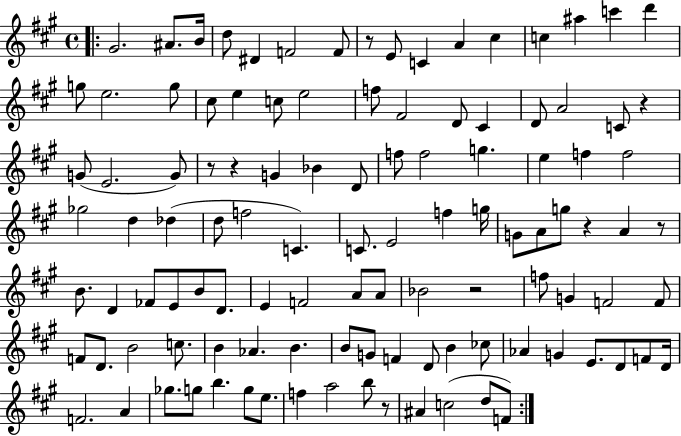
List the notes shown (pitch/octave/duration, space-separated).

G#4/h. A#4/e. B4/s D5/e D#4/q F4/h F4/e R/e E4/e C4/q A4/q C#5/q C5/q A#5/q C6/q D6/q G5/e E5/h. G5/e C#5/e E5/q C5/e E5/h F5/e F#4/h D4/e C#4/q D4/e A4/h C4/e R/q G4/e E4/h. G4/e R/e R/q G4/q Bb4/q D4/e F5/e F5/h G5/q. E5/q F5/q F5/h Gb5/h D5/q Db5/q D5/e F5/h C4/q. C4/e. E4/h F5/q G5/s G4/e A4/e G5/e R/q A4/q R/e B4/e. D4/q Fb4/e E4/e B4/e D4/e. E4/q F4/h A4/e A4/e Bb4/h R/h F5/e G4/q F4/h F4/e F4/e D4/e. B4/h C5/e. B4/q Ab4/q. B4/q. B4/e G4/e F4/q D4/e B4/q Cb5/e Ab4/q G4/q E4/e. D4/e F4/e D4/s F4/h. A4/q Gb5/e. G5/e B5/q. G5/e E5/e. F5/q A5/h B5/e R/e A#4/q C5/h D5/e F4/e